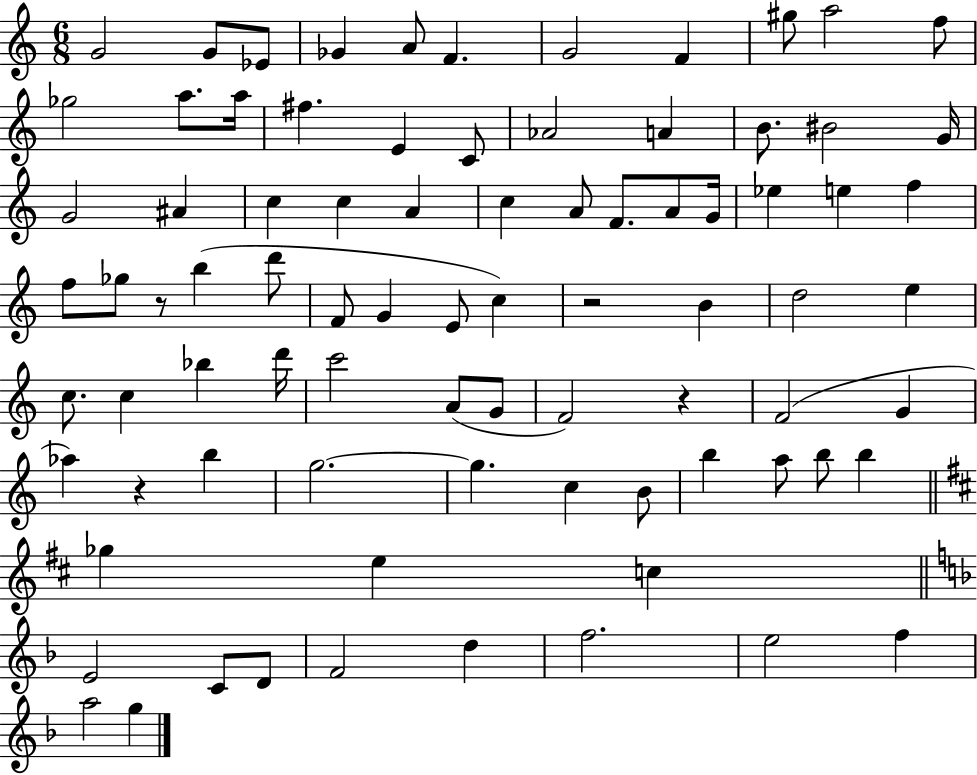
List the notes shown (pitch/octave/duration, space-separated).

G4/h G4/e Eb4/e Gb4/q A4/e F4/q. G4/h F4/q G#5/e A5/h F5/e Gb5/h A5/e. A5/s F#5/q. E4/q C4/e Ab4/h A4/q B4/e. B#4/h G4/s G4/h A#4/q C5/q C5/q A4/q C5/q A4/e F4/e. A4/e G4/s Eb5/q E5/q F5/q F5/e Gb5/e R/e B5/q D6/e F4/e G4/q E4/e C5/q R/h B4/q D5/h E5/q C5/e. C5/q Bb5/q D6/s C6/h A4/e G4/e F4/h R/q F4/h G4/q Ab5/q R/q B5/q G5/h. G5/q. C5/q B4/e B5/q A5/e B5/e B5/q Gb5/q E5/q C5/q E4/h C4/e D4/e F4/h D5/q F5/h. E5/h F5/q A5/h G5/q